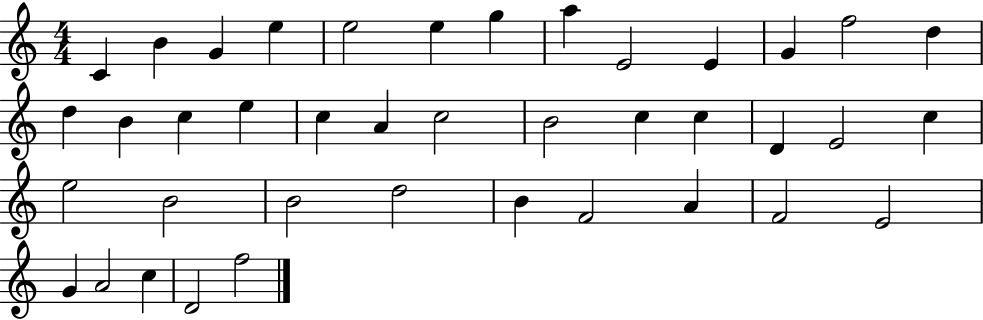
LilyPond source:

{
  \clef treble
  \numericTimeSignature
  \time 4/4
  \key c \major
  c'4 b'4 g'4 e''4 | e''2 e''4 g''4 | a''4 e'2 e'4 | g'4 f''2 d''4 | \break d''4 b'4 c''4 e''4 | c''4 a'4 c''2 | b'2 c''4 c''4 | d'4 e'2 c''4 | \break e''2 b'2 | b'2 d''2 | b'4 f'2 a'4 | f'2 e'2 | \break g'4 a'2 c''4 | d'2 f''2 | \bar "|."
}